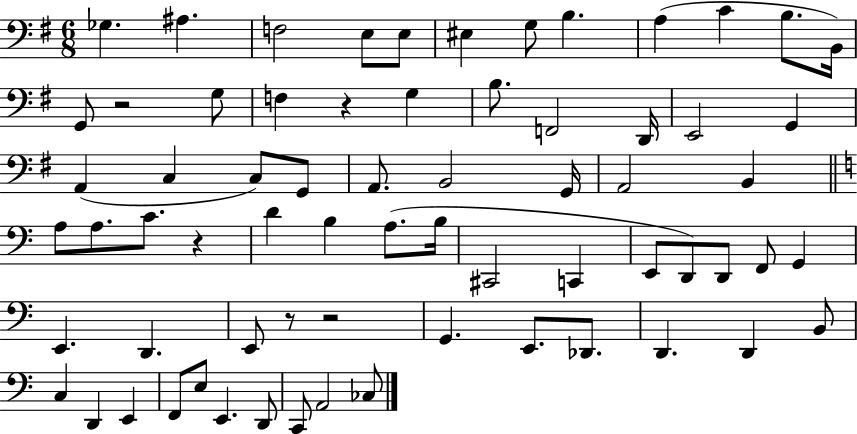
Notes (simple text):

Gb3/q. A#3/q. F3/h E3/e E3/e E#3/q G3/e B3/q. A3/q C4/q B3/e. B2/s G2/e R/h G3/e F3/q R/q G3/q B3/e. F2/h D2/s E2/h G2/q A2/q C3/q C3/e G2/e A2/e. B2/h G2/s A2/h B2/q A3/e A3/e. C4/e. R/q D4/q B3/q A3/e. B3/s C#2/h C2/q E2/e D2/e D2/e F2/e G2/q E2/q. D2/q. E2/e R/e R/h G2/q. E2/e. Db2/e. D2/q. D2/q B2/e C3/q D2/q E2/q F2/e E3/e E2/q. D2/e C2/e A2/h Cb3/e